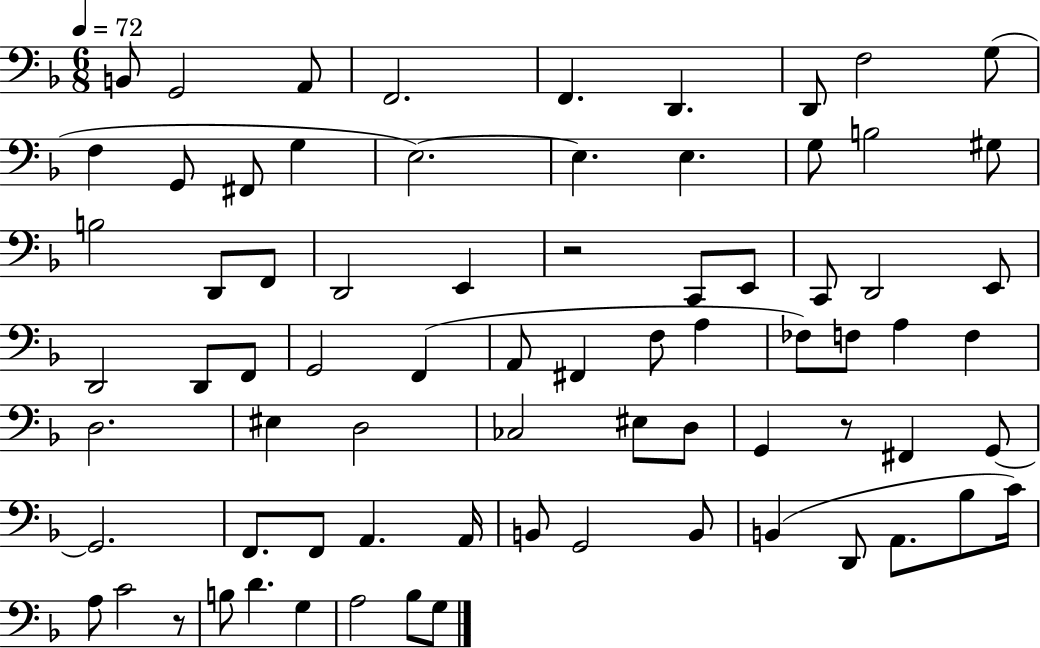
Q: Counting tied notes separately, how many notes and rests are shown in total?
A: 75